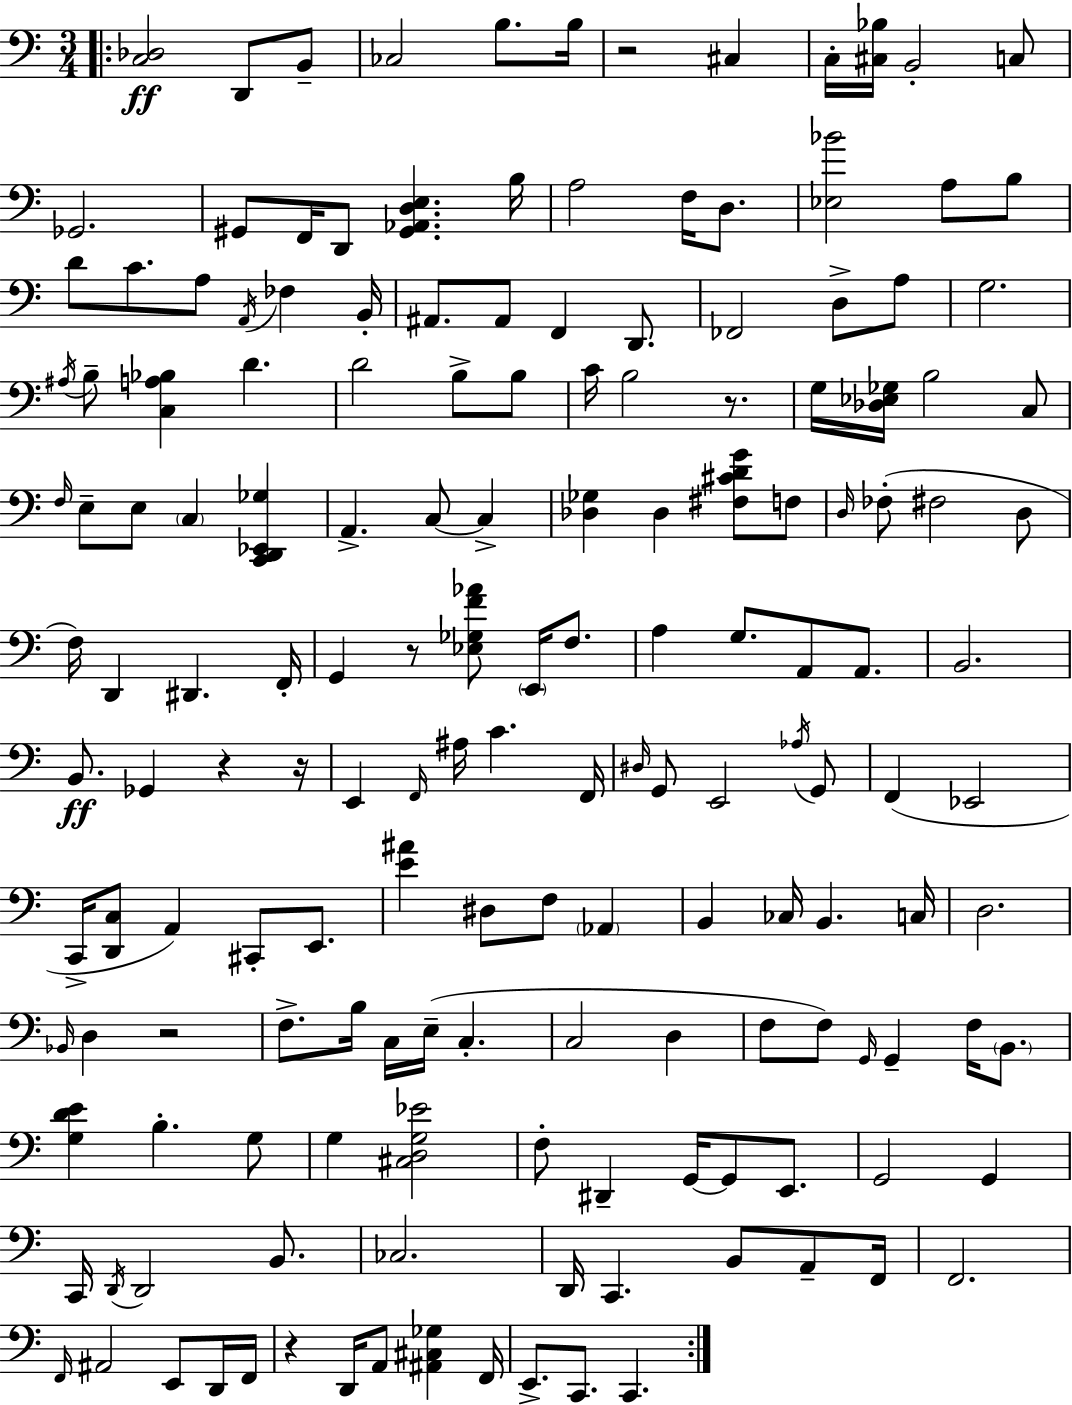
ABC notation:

X:1
T:
M:3/4
L:1/8
K:C clef=bass
|: !ff![C,_D,]4 =D,, !tenuto!B,, | _C,4 B,3/2 B,/2 | z4 ^C,2 | .C,/2 [^C,_B,]/2 .=B,,4 =C, |
_G,,6 | ^G,, F,,/2 D,, [^G,,_A,,D,E,]3 B,/2 | A,4 F,/2 D,3/2 | [_E,_B]4 A, =B, |
D C3/2 A, {/A,,/2} _F,2 .B,,/2 | ^A,,3/2 ^A,, F,,2 D,,3/2 | _F,,4 !accent!D, A, | G,6 |
{/^A,/2} !tenuto!B, [C,=A,_B,]2 D3 | D4 !accent!B, B, | C/2 B,4 z3/2 | G,/2 [_D,_E,_G,]/2 B,4 C, |
{F,/2} !tenuto!E, E, C,2 [C,,D,,_E,,_G,]2 | !accent!A,,3 C,- !accent!C,2 | [_D,_G,]2 _D,2 [^F,^C=D=G] =F, | {D,/2} (._F, ^F,4 D, |
F,/2) D,,2 ^D,,3 .F,,/2 | G,,2 z [_E,_G,F_A] =E,,/2 F,3/2 | A,2 G,3/2 A,, A,,3/2 | B,,6 |
!ff!B,,3/2 _G,,2 z2 z/2 | E,,2 {F,,/2} ^A,/2 C3 F,,/2 | {^D,/2} G,, E,,4 {/_A,/2} G,, | (F,,2 _E,,4 |
!accent!C,,/2 [D,,C,] A,,2) .^C,, E,,3/2 | [E^A]2 ^D, F, _A,,2 | B,,2 _C,/2 B,,3 =C,/2 | D,6 |
{_B,,/2} D,2 z4 | !accent!F,3/2 B,/2 C,/2 (!tenuto!E,/2 .C,3 | C,4 D,2 | F, F,) {G,,/2} !tenuto!G,,2 F,/2 B,,3/2 |
[G,DE]2 .B,3 G, | G,2 [^C,D,G,_E]4 | .F, !tenuto!^D,,2 G,,/2- G,, E,,3/2 | G,,4 G,,2 |
C,,/2 {/D,,/2} D,,4 B,,3/2 | _C,6 | D,,/2 C,,3 B,, !tenuto!A,, F,,/2 | F,,6 |
{F,,/2} ^A,,4 E,, D,,/2 F,,/2 | z2 D,,/2 A,, [^A,,^C,_G,]2 F,,/2 | !accent!E,,3/2 C,,3/2 C,,3 :|